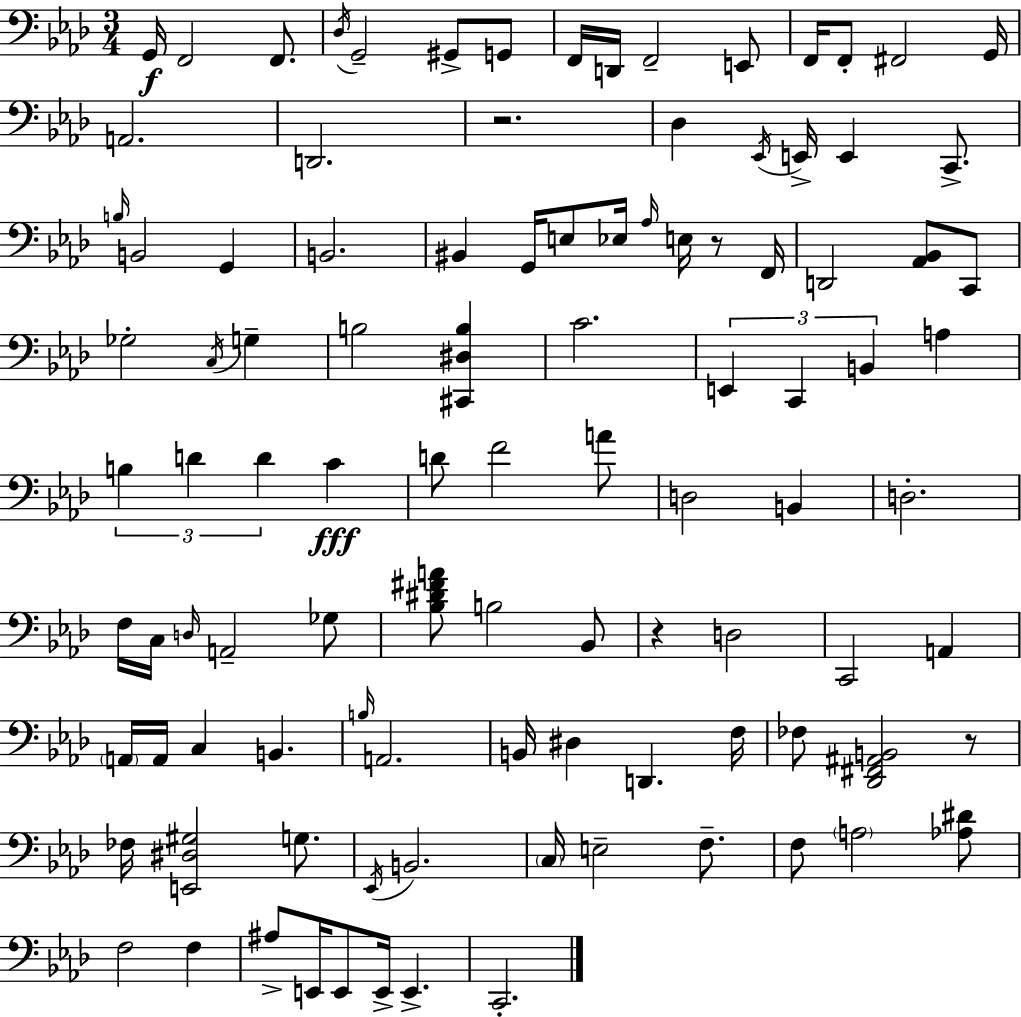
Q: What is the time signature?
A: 3/4